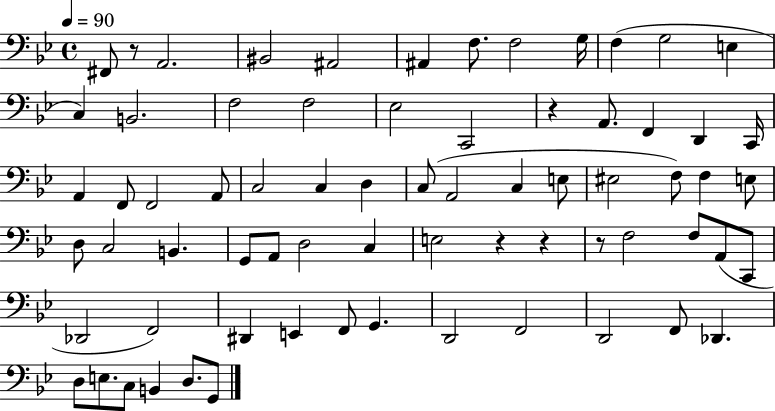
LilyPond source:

{
  \clef bass
  \time 4/4
  \defaultTimeSignature
  \key bes \major
  \tempo 4 = 90
  fis,8 r8 a,2. | bis,2 ais,2 | ais,4 f8. f2 g16 | f4( g2 e4 | \break c4) b,2. | f2 f2 | ees2 c,2 | r4 a,8. f,4 d,4 c,16 | \break a,4 f,8 f,2 a,8 | c2 c4 d4 | c8( a,2 c4 e8 | eis2 f8) f4 e8 | \break d8 c2 b,4. | g,8 a,8 d2 c4 | e2 r4 r4 | r8 f2 f8 a,8( c,8 | \break des,2 f,2) | dis,4 e,4 f,8 g,4. | d,2 f,2 | d,2 f,8 des,4. | \break d8 e8. c8 b,4 d8. g,8 | \bar "|."
}